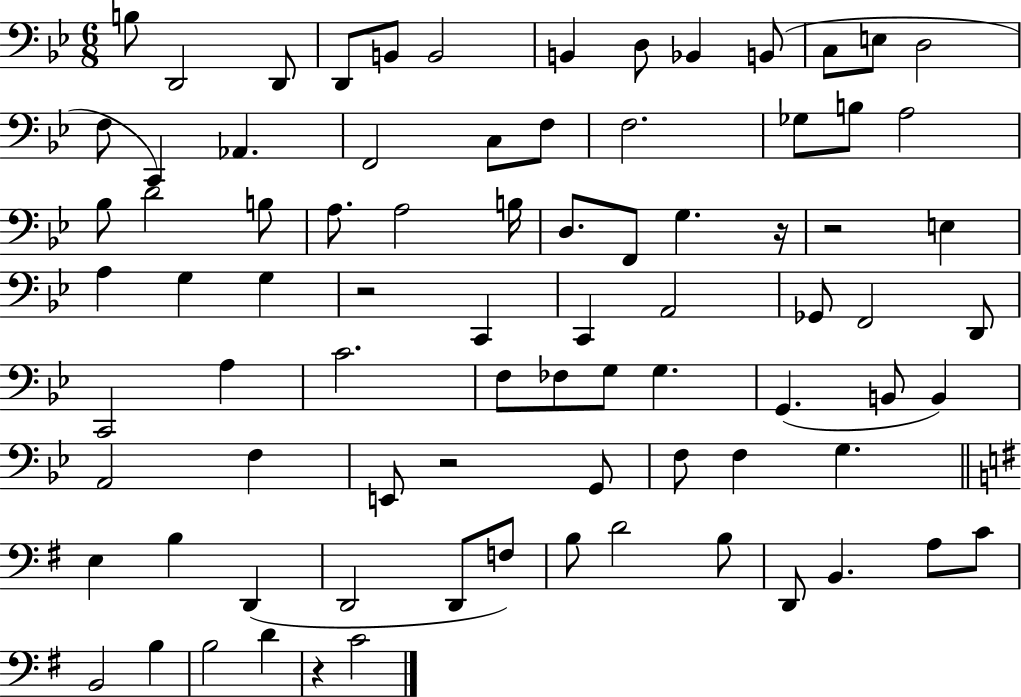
B3/e D2/h D2/e D2/e B2/e B2/h B2/q D3/e Bb2/q B2/e C3/e E3/e D3/h F3/e C2/q Ab2/q. F2/h C3/e F3/e F3/h. Gb3/e B3/e A3/h Bb3/e D4/h B3/e A3/e. A3/h B3/s D3/e. F2/e G3/q. R/s R/h E3/q A3/q G3/q G3/q R/h C2/q C2/q A2/h Gb2/e F2/h D2/e C2/h A3/q C4/h. F3/e Fb3/e G3/e G3/q. G2/q. B2/e B2/q A2/h F3/q E2/e R/h G2/e F3/e F3/q G3/q. E3/q B3/q D2/q D2/h D2/e F3/e B3/e D4/h B3/e D2/e B2/q. A3/e C4/e B2/h B3/q B3/h D4/q R/q C4/h